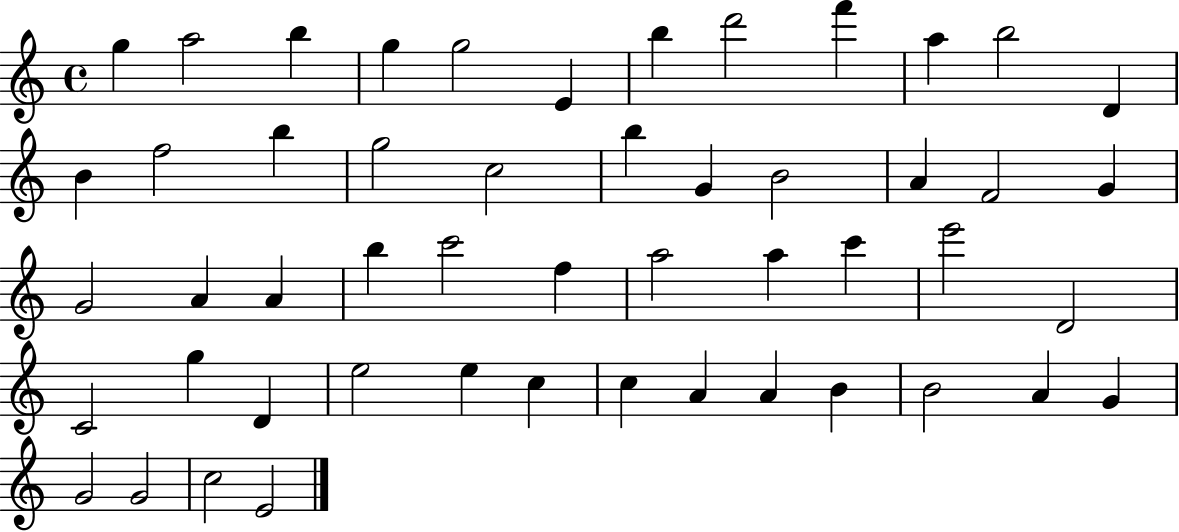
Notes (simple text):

G5/q A5/h B5/q G5/q G5/h E4/q B5/q D6/h F6/q A5/q B5/h D4/q B4/q F5/h B5/q G5/h C5/h B5/q G4/q B4/h A4/q F4/h G4/q G4/h A4/q A4/q B5/q C6/h F5/q A5/h A5/q C6/q E6/h D4/h C4/h G5/q D4/q E5/h E5/q C5/q C5/q A4/q A4/q B4/q B4/h A4/q G4/q G4/h G4/h C5/h E4/h